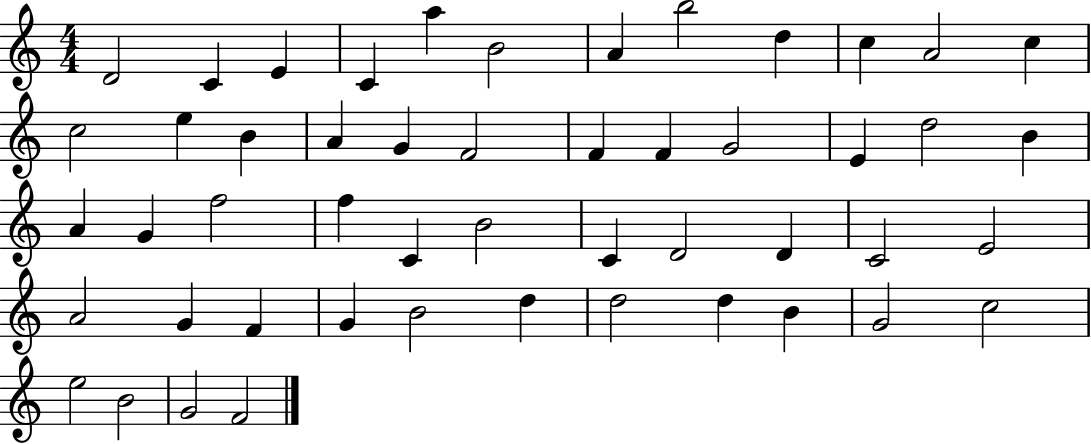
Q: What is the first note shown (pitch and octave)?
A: D4